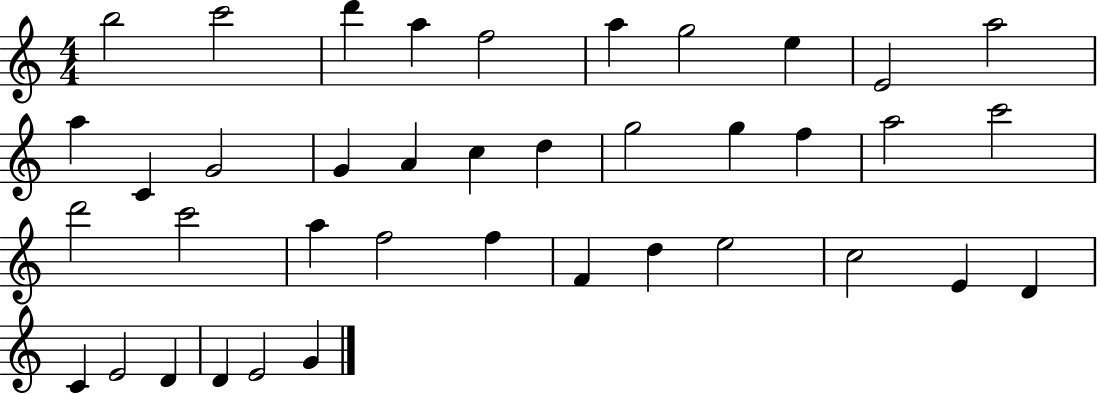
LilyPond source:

{
  \clef treble
  \numericTimeSignature
  \time 4/4
  \key c \major
  b''2 c'''2 | d'''4 a''4 f''2 | a''4 g''2 e''4 | e'2 a''2 | \break a''4 c'4 g'2 | g'4 a'4 c''4 d''4 | g''2 g''4 f''4 | a''2 c'''2 | \break d'''2 c'''2 | a''4 f''2 f''4 | f'4 d''4 e''2 | c''2 e'4 d'4 | \break c'4 e'2 d'4 | d'4 e'2 g'4 | \bar "|."
}